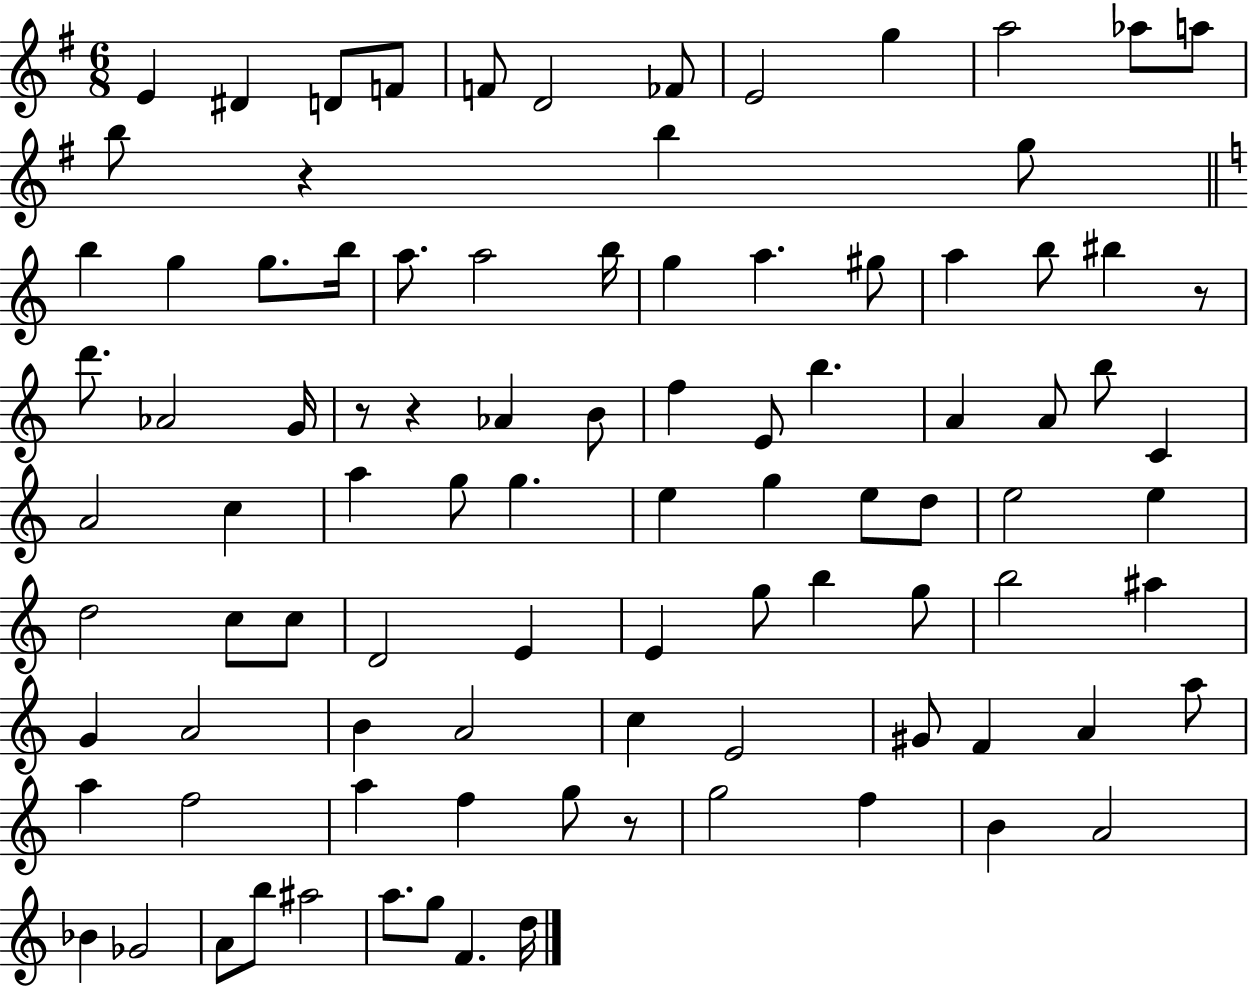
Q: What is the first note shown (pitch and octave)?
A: E4